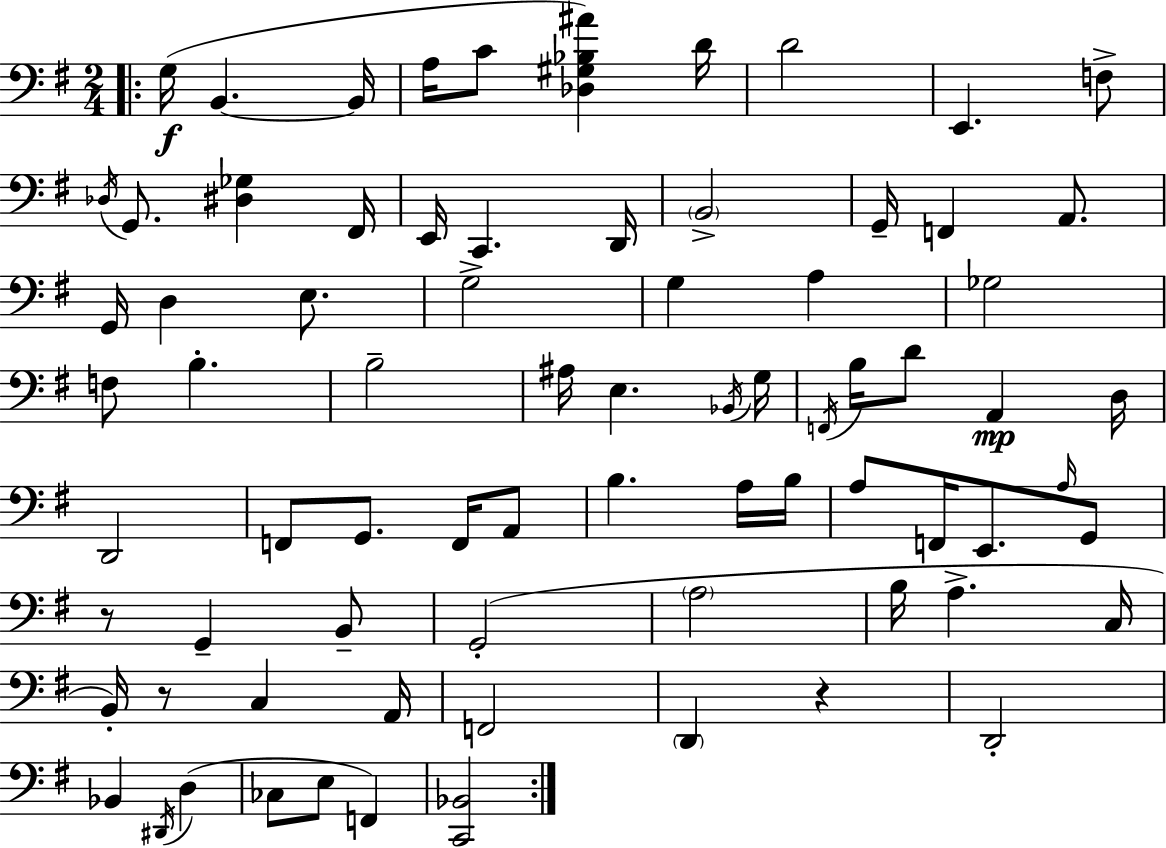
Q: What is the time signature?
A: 2/4